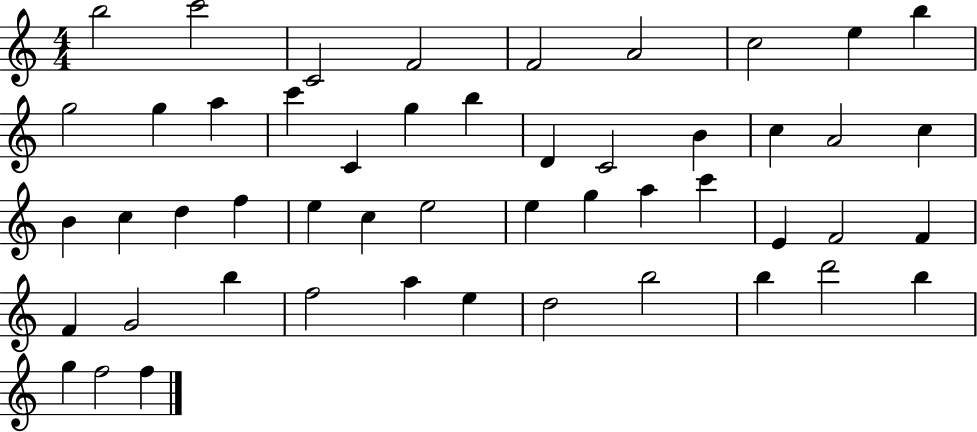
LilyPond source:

{
  \clef treble
  \numericTimeSignature
  \time 4/4
  \key c \major
  b''2 c'''2 | c'2 f'2 | f'2 a'2 | c''2 e''4 b''4 | \break g''2 g''4 a''4 | c'''4 c'4 g''4 b''4 | d'4 c'2 b'4 | c''4 a'2 c''4 | \break b'4 c''4 d''4 f''4 | e''4 c''4 e''2 | e''4 g''4 a''4 c'''4 | e'4 f'2 f'4 | \break f'4 g'2 b''4 | f''2 a''4 e''4 | d''2 b''2 | b''4 d'''2 b''4 | \break g''4 f''2 f''4 | \bar "|."
}